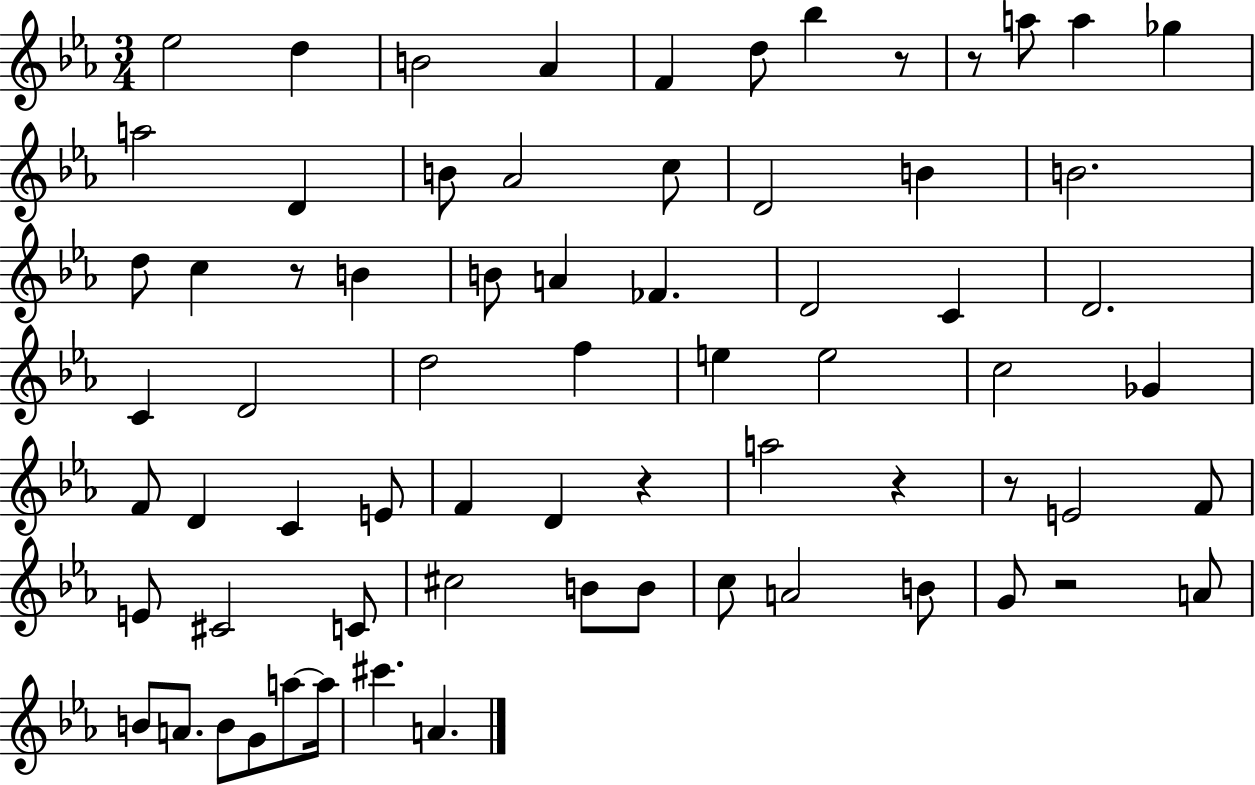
{
  \clef treble
  \numericTimeSignature
  \time 3/4
  \key ees \major
  ees''2 d''4 | b'2 aes'4 | f'4 d''8 bes''4 r8 | r8 a''8 a''4 ges''4 | \break a''2 d'4 | b'8 aes'2 c''8 | d'2 b'4 | b'2. | \break d''8 c''4 r8 b'4 | b'8 a'4 fes'4. | d'2 c'4 | d'2. | \break c'4 d'2 | d''2 f''4 | e''4 e''2 | c''2 ges'4 | \break f'8 d'4 c'4 e'8 | f'4 d'4 r4 | a''2 r4 | r8 e'2 f'8 | \break e'8 cis'2 c'8 | cis''2 b'8 b'8 | c''8 a'2 b'8 | g'8 r2 a'8 | \break b'8 a'8. b'8 g'8 a''8~ a''16 | cis'''4. a'4. | \bar "|."
}